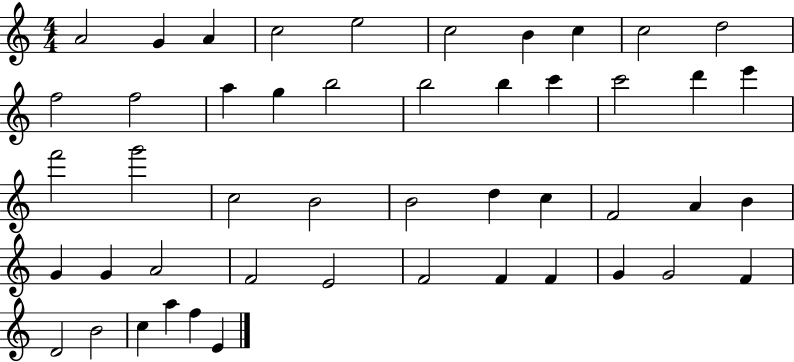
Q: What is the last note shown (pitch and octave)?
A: E4